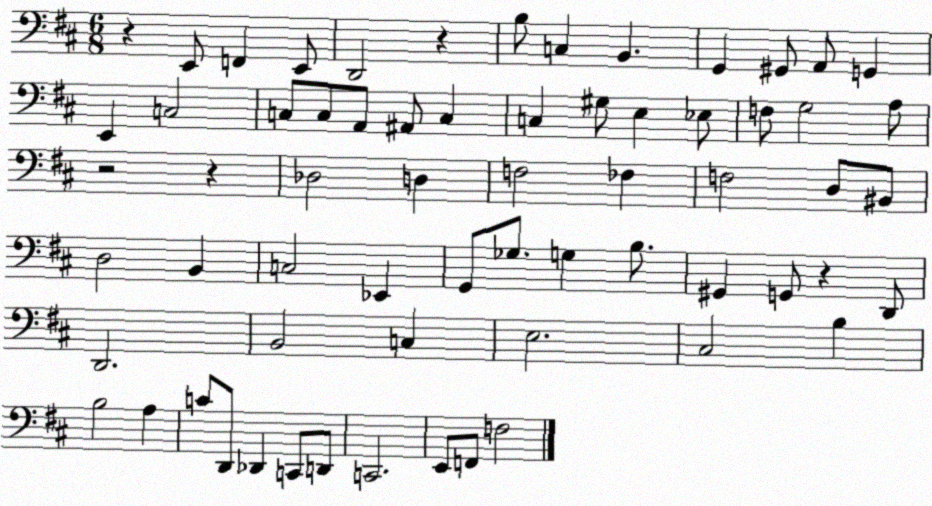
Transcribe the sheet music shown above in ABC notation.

X:1
T:
M:6/8
L:1/8
K:D clef=bass
z2 E,, =F,,2 E,, | D,,4 z2 | B, =C,2 B,,3 | G,,2 ^G,, A,, =G,,2 |
E,,2 =C,4 | =C, =C, A,, ^A,, =C,2 | =C,2 ^G, E,2 _E, | =F, G,4 A, |
z4 z2 | _D,4 =D,2 | =F,4 _F,2 | =F,4 D, ^B,, |
D,4 B,,2 | =C,4 _E,,2 | G,, _G,3/2 =G,2 B,3/2 | ^G,,2 =G,, z2 D,, |
D,,6 | B,,4 =C,2 | E,6 | C,4 B,2 |
B,4 A,2 | =C D,, _D,,2 =C,, =D,, | =C,,6 | E,, =F,, =F,4 |]